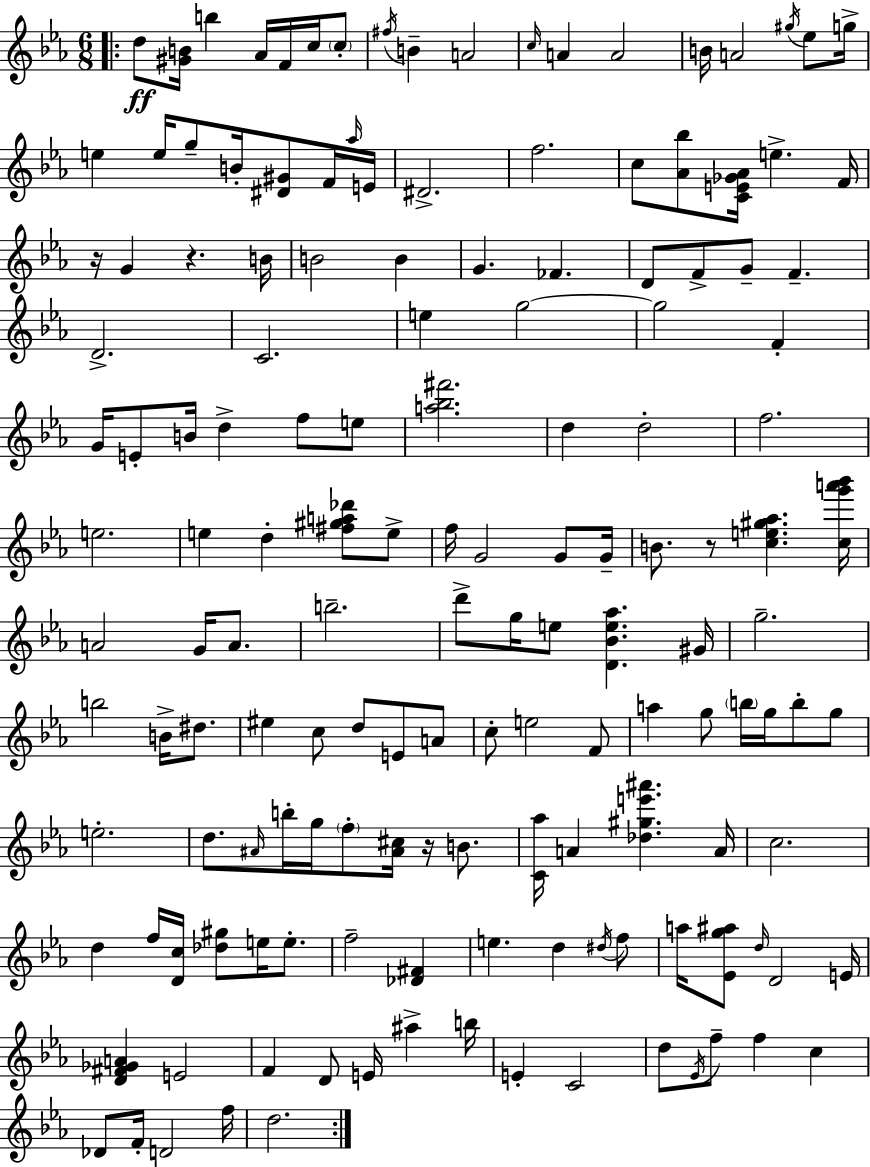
X:1
T:
M:6/8
L:1/8
K:Cm
|: !ff!d [^G=B]/2 =b2 A/2 F/2 c/2 .c | {/^f/2} !tenuto!=B2 =A4 | {c/2} =A2 =A4 | =B/2 =A4 {/^g/2} e !accent!=g/2 |
=e2 =e/2 !tenuto!g .=B/2 [^D^G] F/2 {a/2} =E/2 | !accent!^D6 | f6 | c [Ab] [C=E_GA]/2 !accent!=e3 F/2 |
z/2 G2 z3 =B/2 | =B4 =B2 | G3 _F3 | D !accent!F !tenuto!G !tenuto!F3 |
!accent!D6 | C6 | =e2 g4- | g4 .F2 |
G/2 .=E =B/2 !accent!d2 f =e | [=ab^f']6 | d2 .d4 | f6 |
=e6 | =e2 .d2 [^f^g=a_d'] !accent!=e | f/2 G4 G !tenuto!G/2 | =B3/2 z [c=e^ga]3 [c=g'=a'_b']/2 |
=A4 G/2 =A3/2 | !tenuto!=b6 | !accent!d' g/2 =e [DB=ea]3 ^G/2 | !tenuto!g6 |
=b4 !accent!=B/2 ^d3/2 | ^e2 c d =E =A | .c =e4 F | =a2 g =b/2 g/2 .=b g |
.=e6 | d3/2 {^A/2} .=b/2 g/2 .f [^A^c]/2 z/2 =B3/2 | [Ca]/2 =A2 [_d^g=e'^a']3 =A/2 | c6 |
d2 f/2 [Dc]/2 [_d^g] =e/2 .=e3/2 | !tenuto!f4 [_D^F]2 | =e3 d2 {/^d/2} f | =a/2 [Eg^a] {d/2} D4 =E/2 |
[D^F_G=A]2 =E4 | F2 D =E/2 !accent!^a2 =b/2 | .=E2 C4 | d {/E/2} !tenuto!f f2 c2 |
_D .F/2 =D4 f/2 | d6 :|